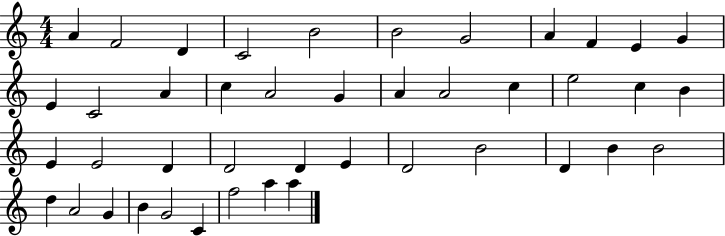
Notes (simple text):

A4/q F4/h D4/q C4/h B4/h B4/h G4/h A4/q F4/q E4/q G4/q E4/q C4/h A4/q C5/q A4/h G4/q A4/q A4/h C5/q E5/h C5/q B4/q E4/q E4/h D4/q D4/h D4/q E4/q D4/h B4/h D4/q B4/q B4/h D5/q A4/h G4/q B4/q G4/h C4/q F5/h A5/q A5/q